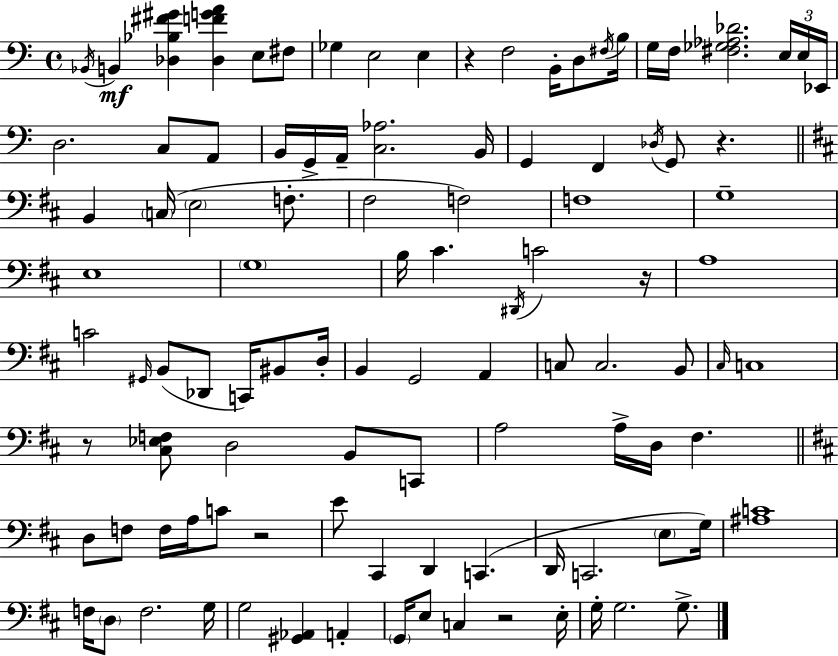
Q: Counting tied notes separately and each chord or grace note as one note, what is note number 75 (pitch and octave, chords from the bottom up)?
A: C4